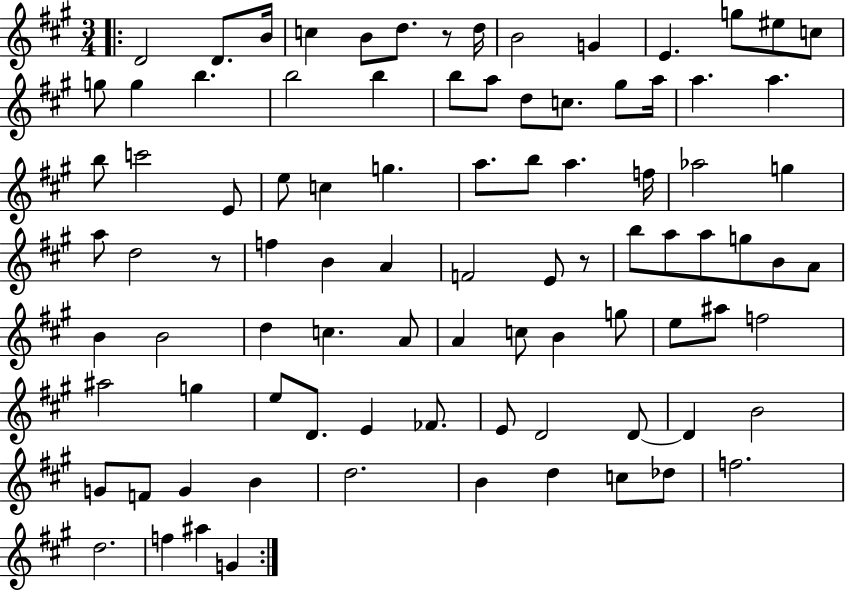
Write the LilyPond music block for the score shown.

{
  \clef treble
  \numericTimeSignature
  \time 3/4
  \key a \major
  \repeat volta 2 { \bar ".|:" d'2 d'8. b'16 | c''4 b'8 d''8. r8 d''16 | b'2 g'4 | e'4. g''8 eis''8 c''8 | \break g''8 g''4 b''4. | b''2 b''4 | b''8 a''8 d''8 c''8. gis''8 a''16 | a''4. a''4. | \break b''8 c'''2 e'8 | e''8 c''4 g''4. | a''8. b''8 a''4. f''16 | aes''2 g''4 | \break a''8 d''2 r8 | f''4 b'4 a'4 | f'2 e'8 r8 | b''8 a''8 a''8 g''8 b'8 a'8 | \break b'4 b'2 | d''4 c''4. a'8 | a'4 c''8 b'4 g''8 | e''8 ais''8 f''2 | \break ais''2 g''4 | e''8 d'8. e'4 fes'8. | e'8 d'2 d'8~ | d'4 b'2 | \break g'8 f'8 g'4 b'4 | d''2. | b'4 d''4 c''8 des''8 | f''2. | \break d''2. | f''4 ais''4 g'4 | }
}